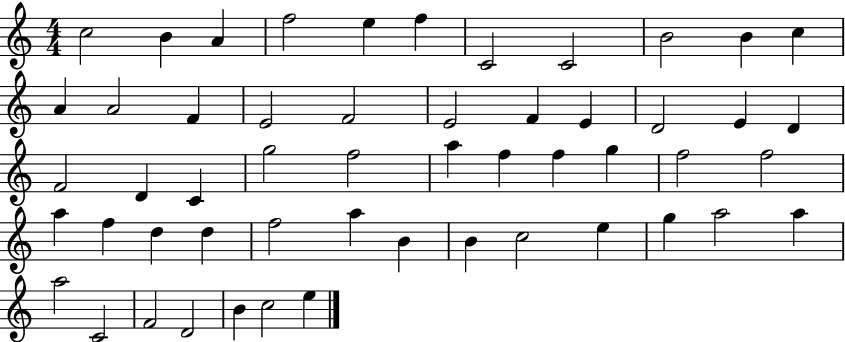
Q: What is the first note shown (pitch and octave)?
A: C5